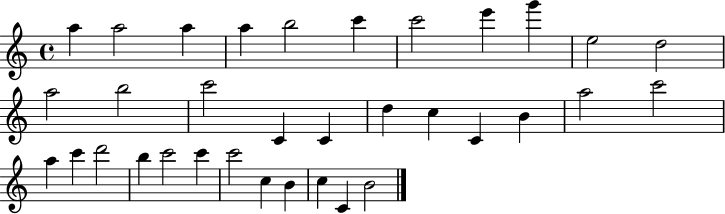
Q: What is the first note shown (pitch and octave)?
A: A5